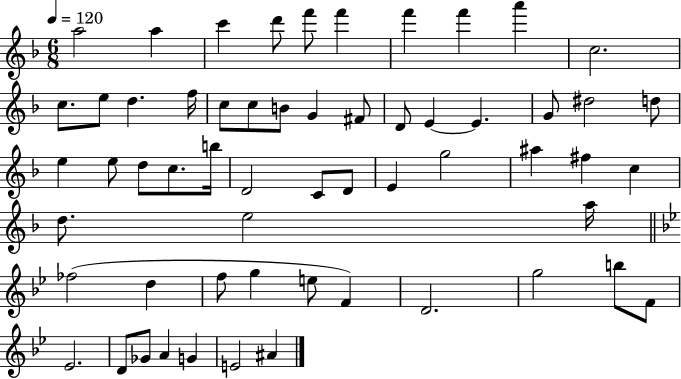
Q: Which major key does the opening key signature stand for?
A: F major